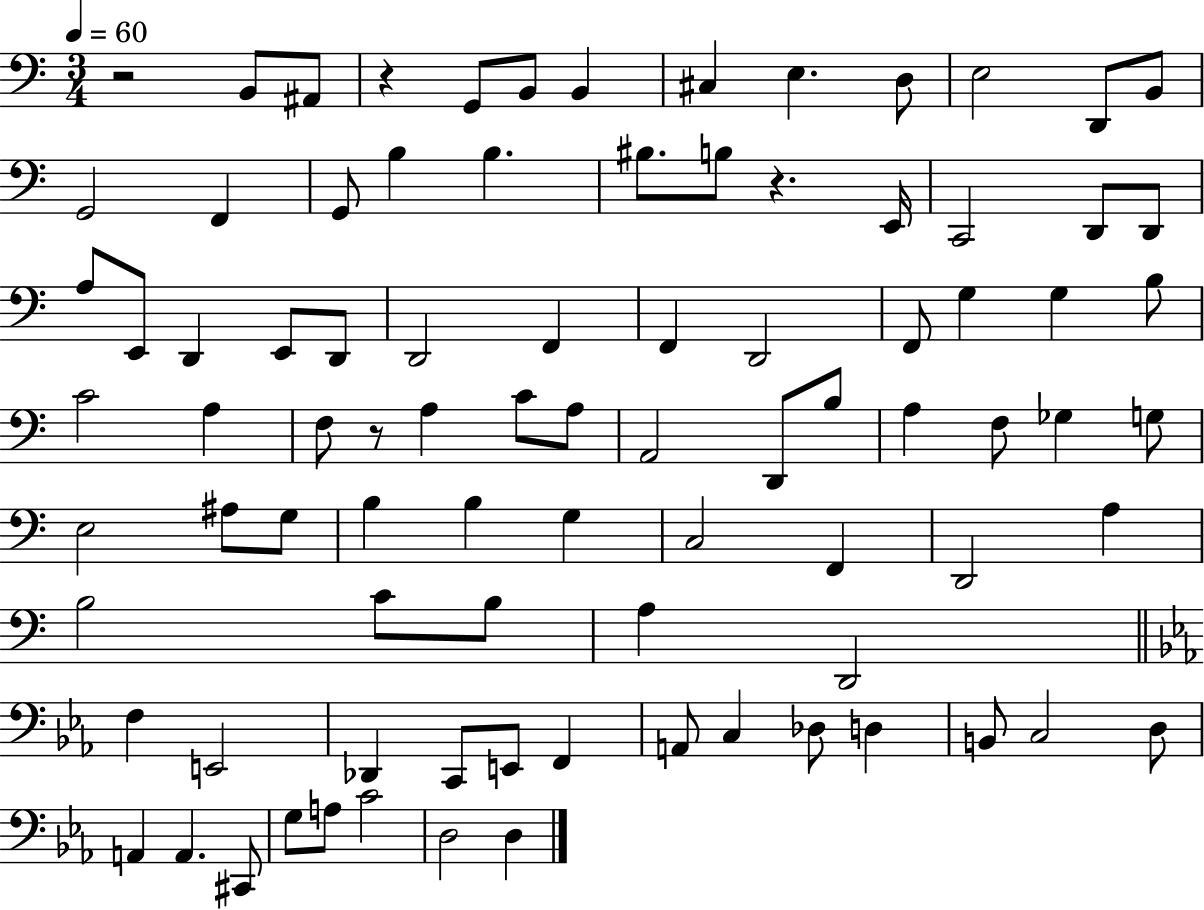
{
  \clef bass
  \numericTimeSignature
  \time 3/4
  \key c \major
  \tempo 4 = 60
  r2 b,8 ais,8 | r4 g,8 b,8 b,4 | cis4 e4. d8 | e2 d,8 b,8 | \break g,2 f,4 | g,8 b4 b4. | bis8. b8 r4. e,16 | c,2 d,8 d,8 | \break a8 e,8 d,4 e,8 d,8 | d,2 f,4 | f,4 d,2 | f,8 g4 g4 b8 | \break c'2 a4 | f8 r8 a4 c'8 a8 | a,2 d,8 b8 | a4 f8 ges4 g8 | \break e2 ais8 g8 | b4 b4 g4 | c2 f,4 | d,2 a4 | \break b2 c'8 b8 | a4 d,2 | \bar "||" \break \key ees \major f4 e,2 | des,4 c,8 e,8 f,4 | a,8 c4 des8 d4 | b,8 c2 d8 | \break a,4 a,4. cis,8 | g8 a8 c'2 | d2 d4 | \bar "|."
}